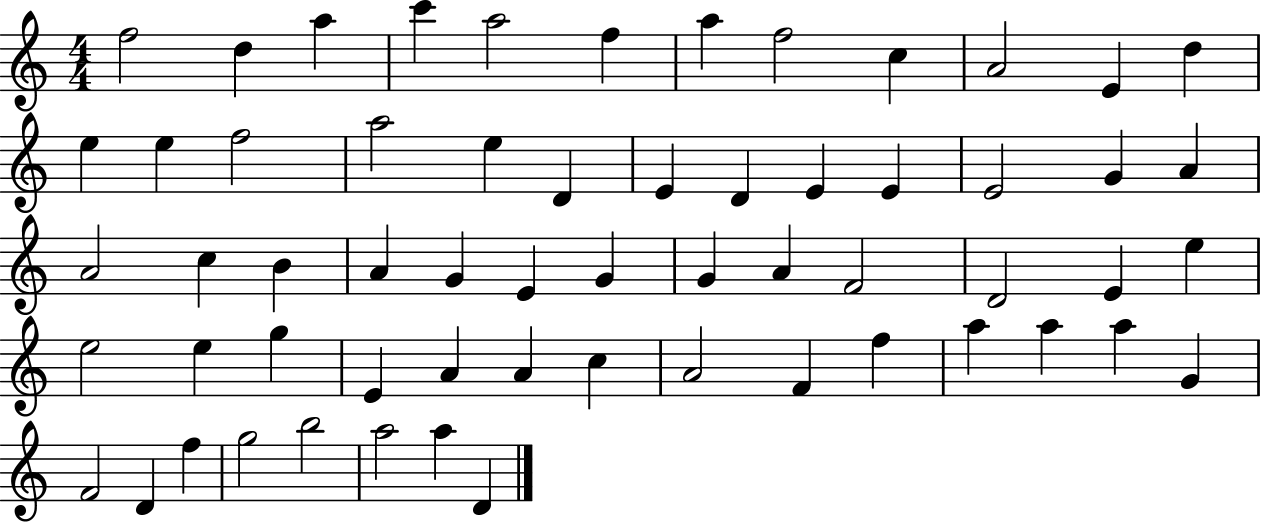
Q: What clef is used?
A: treble